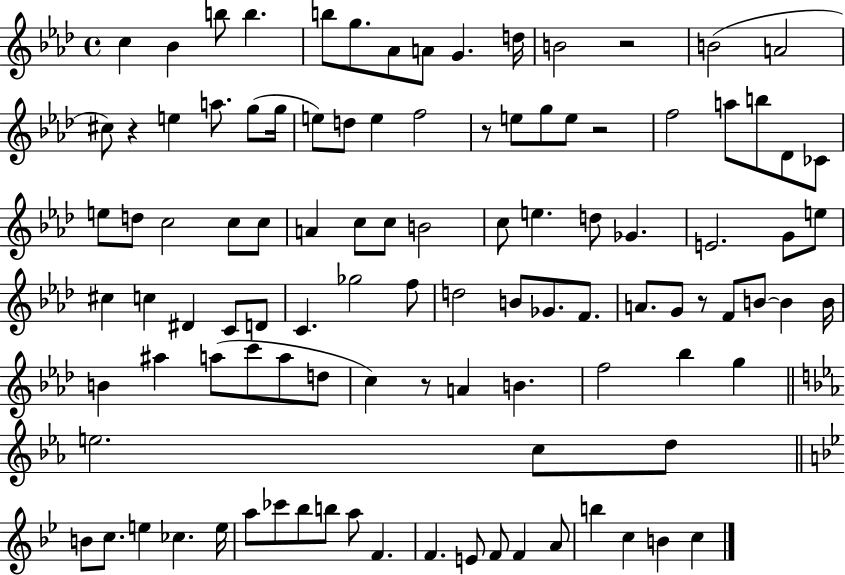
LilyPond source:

{
  \clef treble
  \time 4/4
  \defaultTimeSignature
  \key aes \major
  c''4 bes'4 b''8 b''4. | b''8 g''8. aes'8 a'8 g'4. d''16 | b'2 r2 | b'2( a'2 | \break cis''8) r4 e''4 a''8. g''8( g''16 | e''8) d''8 e''4 f''2 | r8 e''8 g''8 e''8 r2 | f''2 a''8 b''8 des'8 ces'8 | \break e''8 d''8 c''2 c''8 c''8 | a'4 c''8 c''8 b'2 | c''8 e''4. d''8 ges'4. | e'2. g'8 e''8 | \break cis''4 c''4 dis'4 c'8 d'8 | c'4. ges''2 f''8 | d''2 b'8 ges'8. f'8. | a'8. g'8 r8 f'8 b'8~ b'4 b'16 | \break b'4 ais''4 a''8( c'''8 a''8 d''8 | c''4) r8 a'4 b'4. | f''2 bes''4 g''4 | \bar "||" \break \key ees \major e''2. c''8 d''8 | \bar "||" \break \key bes \major b'8 c''8. e''4 ces''4. e''16 | a''8 ces'''8 bes''8 b''8 a''8 f'4. | f'4. e'8 f'8 f'4 a'8 | b''4 c''4 b'4 c''4 | \break \bar "|."
}